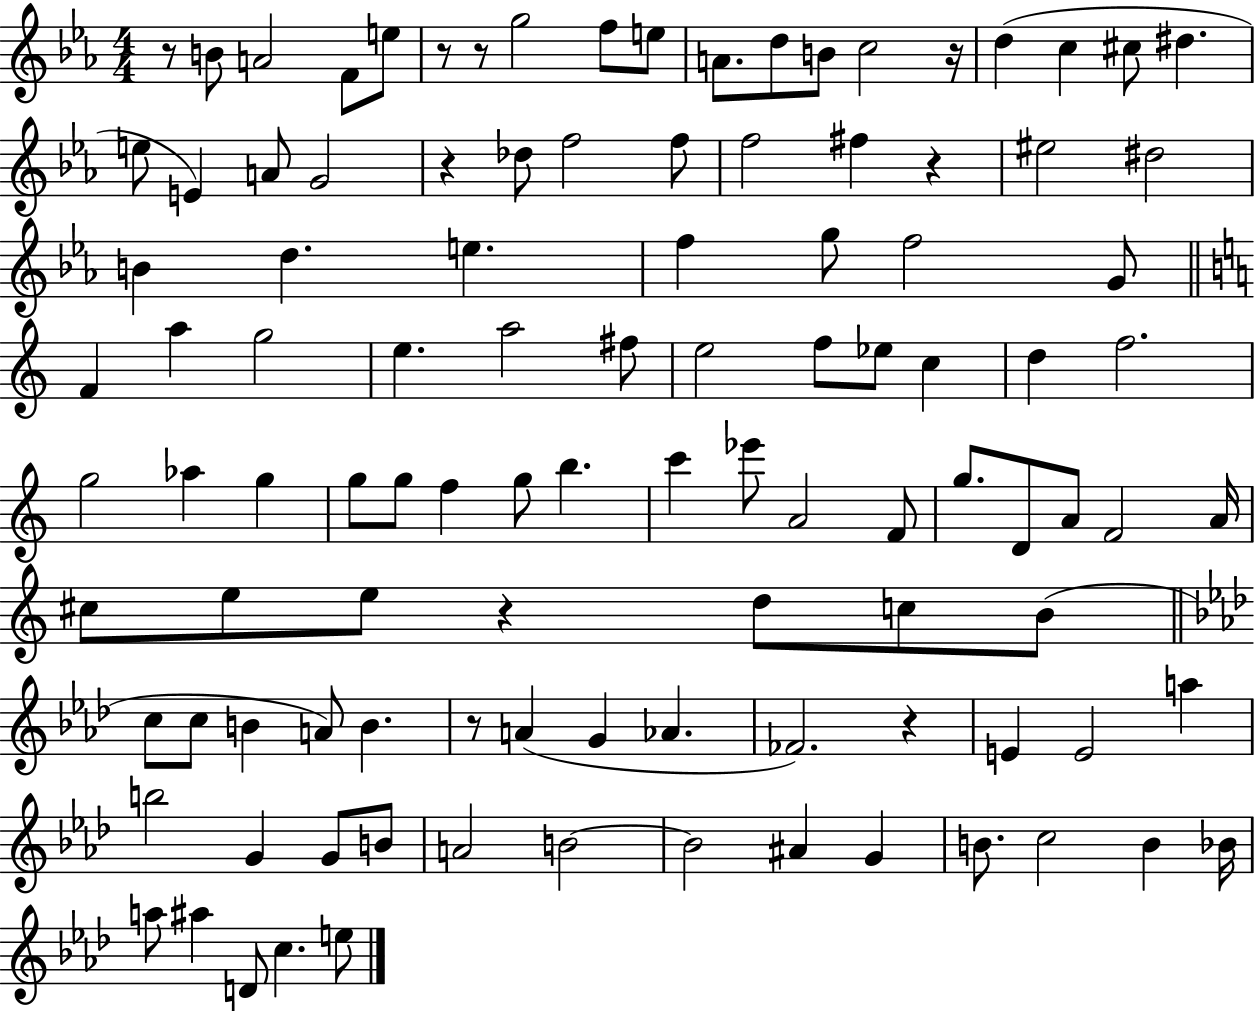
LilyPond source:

{
  \clef treble
  \numericTimeSignature
  \time 4/4
  \key ees \major
  r8 b'8 a'2 f'8 e''8 | r8 r8 g''2 f''8 e''8 | a'8. d''8 b'8 c''2 r16 | d''4( c''4 cis''8 dis''4. | \break e''8 e'4) a'8 g'2 | r4 des''8 f''2 f''8 | f''2 fis''4 r4 | eis''2 dis''2 | \break b'4 d''4. e''4. | f''4 g''8 f''2 g'8 | \bar "||" \break \key c \major f'4 a''4 g''2 | e''4. a''2 fis''8 | e''2 f''8 ees''8 c''4 | d''4 f''2. | \break g''2 aes''4 g''4 | g''8 g''8 f''4 g''8 b''4. | c'''4 ees'''8 a'2 f'8 | g''8. d'8 a'8 f'2 a'16 | \break cis''8 e''8 e''8 r4 d''8 c''8 b'8( | \bar "||" \break \key f \minor c''8 c''8 b'4 a'8) b'4. | r8 a'4( g'4 aes'4. | fes'2.) r4 | e'4 e'2 a''4 | \break b''2 g'4 g'8 b'8 | a'2 b'2~ | b'2 ais'4 g'4 | b'8. c''2 b'4 bes'16 | \break a''8 ais''4 d'8 c''4. e''8 | \bar "|."
}